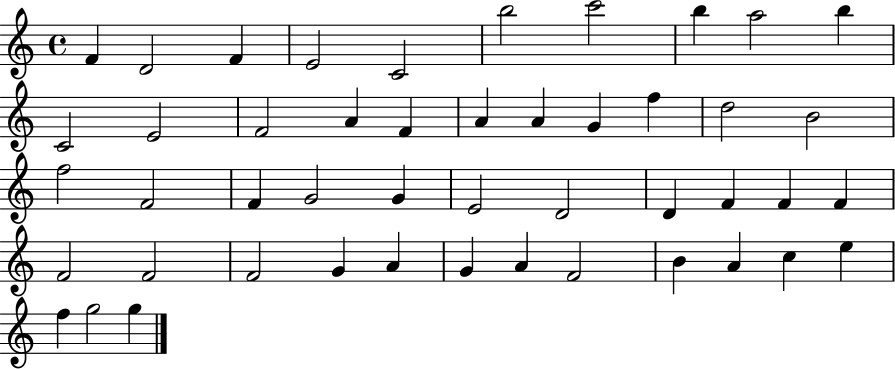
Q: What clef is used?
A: treble